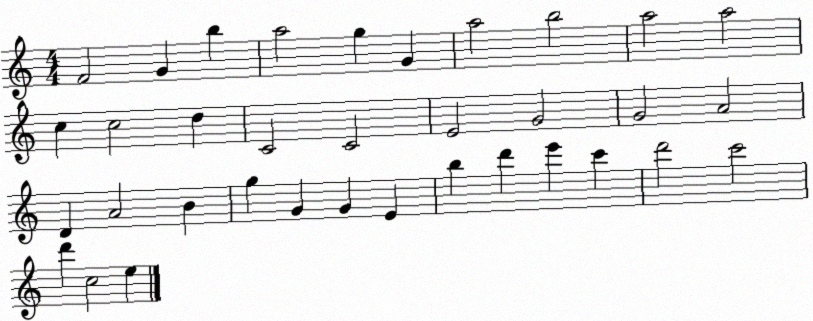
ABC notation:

X:1
T:
M:4/4
L:1/8
K:C
F4 G2 b2 | a4 g2 G2 | a4 b4 | a4 a4 |
c2 c4 d2 | C4 C4 | E4 G4 | G4 A4 |
D2 A4 B2 | g2 G2 G2 E2 | b2 d'2 e'2 c'2 | d'4 c'4 |
d'2 c4 e2 |]